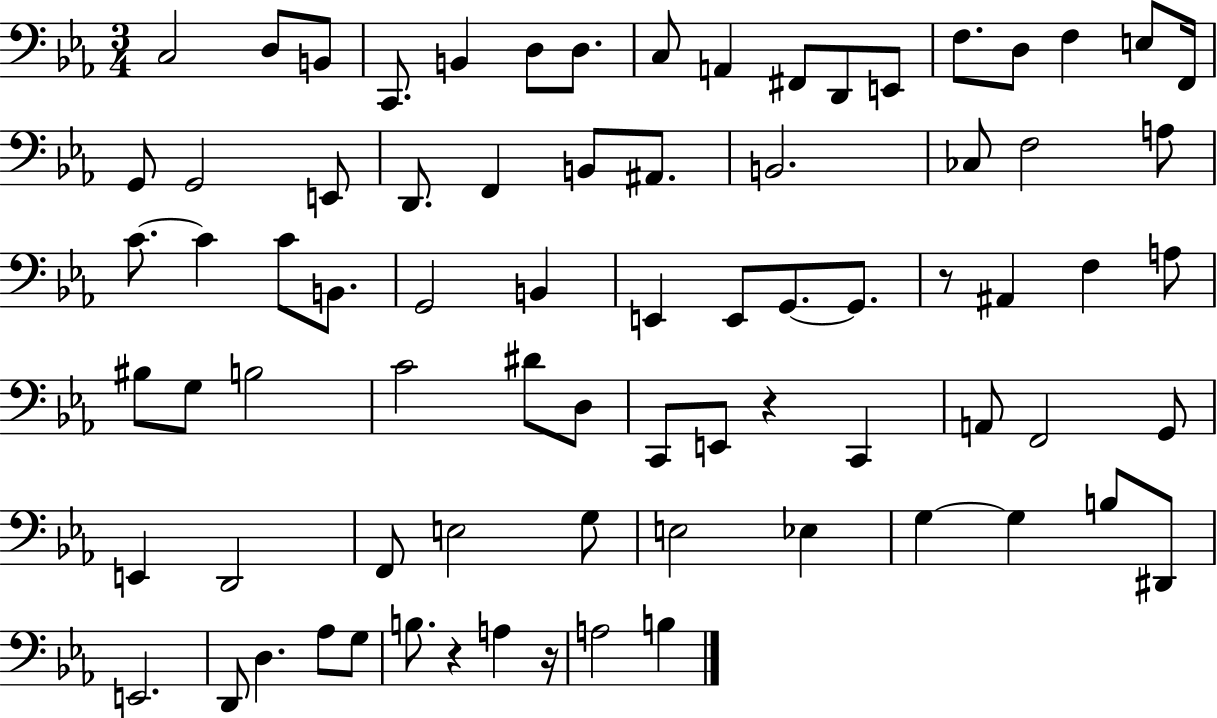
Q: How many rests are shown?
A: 4